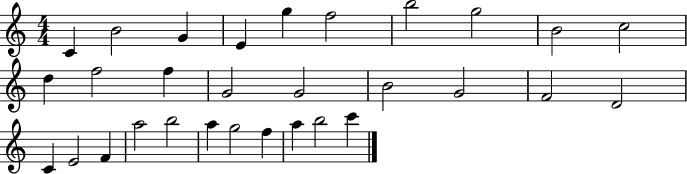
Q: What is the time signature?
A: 4/4